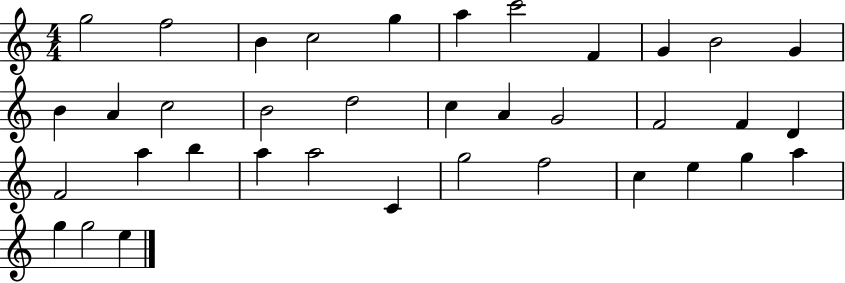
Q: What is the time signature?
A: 4/4